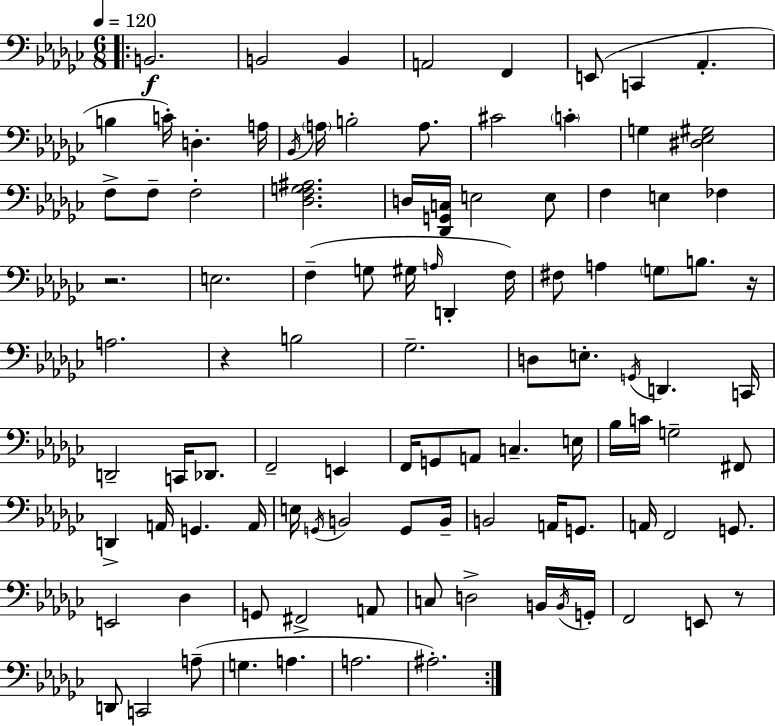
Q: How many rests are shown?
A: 4